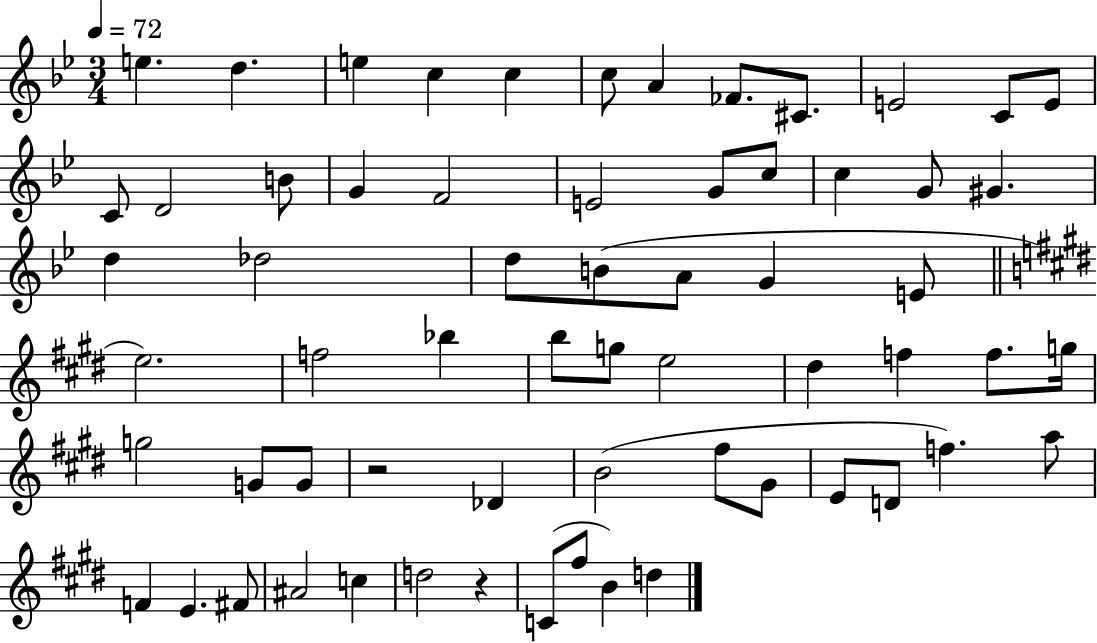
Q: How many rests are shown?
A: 2